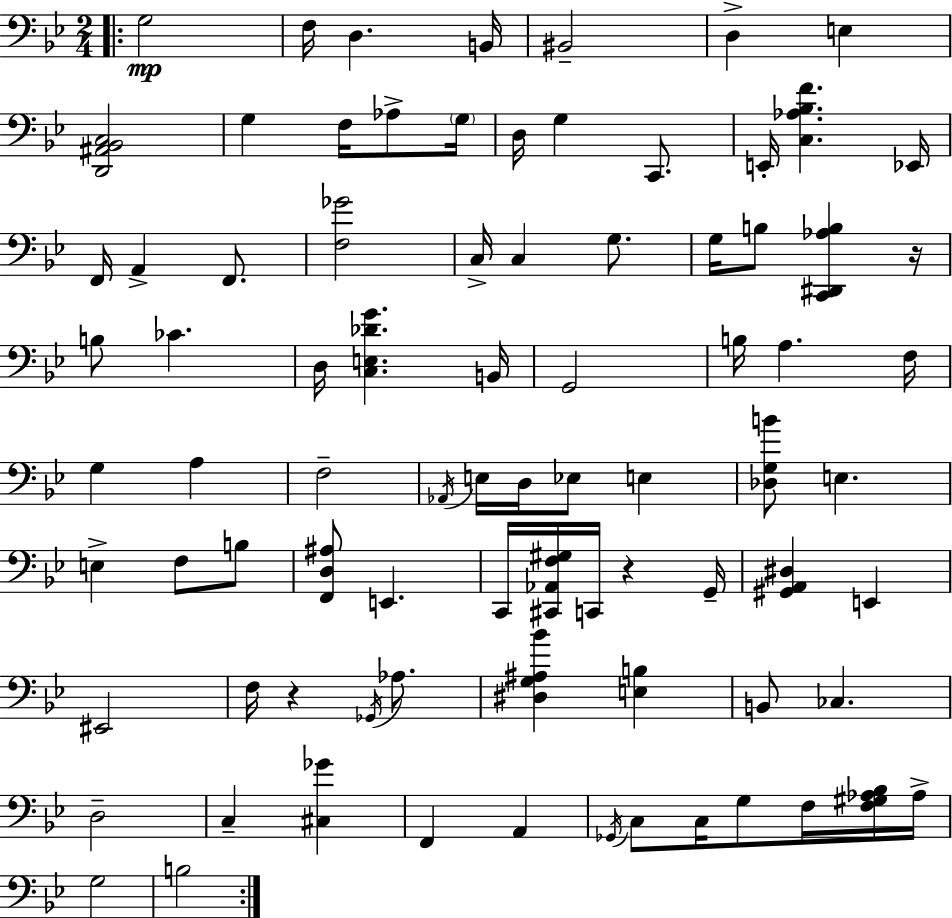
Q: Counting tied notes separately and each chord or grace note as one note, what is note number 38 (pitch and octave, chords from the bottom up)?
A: G3